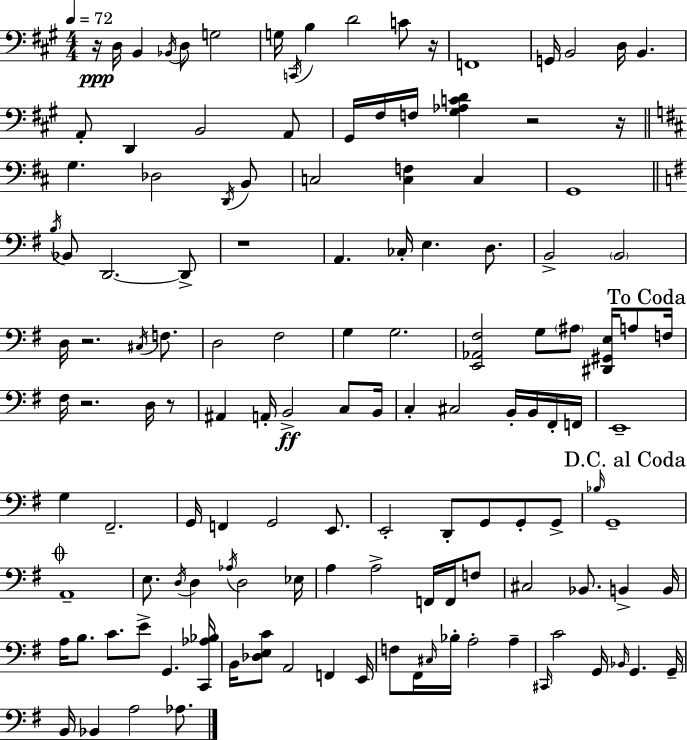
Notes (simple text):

R/s D3/s B2/q {Bb2/s} D3/e G3/h G3/s {C2/s} B3/q D4/h C4/e R/s F2/w G2/s B2/h D3/s B2/q. A2/e D2/q B2/h A2/e G#2/s F#3/s F3/s [G#3,Ab3,C4,D4]/q R/h R/s G3/q. Db3/h {D2/s} B2/e C3/h [C3,F3]/q C3/q G2/w {B3/s} Bb2/e D2/h. D2/e R/w A2/q. Cb3/s E3/q. D3/e. B2/h B2/h D3/s R/h. {C#3/s} F3/e. D3/h F#3/h G3/q G3/h. [E2,Ab2,F#3]/h G3/e A#3/e [D#2,G#2,E3]/s A3/e F3/s F#3/s R/h. D3/s R/e A#2/q A2/s B2/h C3/e B2/s C3/q C#3/h B2/s B2/s F#2/s F2/s E2/w G3/q F#2/h. G2/s F2/q G2/h E2/e. E2/h D2/e G2/e G2/e G2/e {Bb3/s} G2/w A2/w E3/e. {D3/s} D3/q {Ab3/s} D3/h Eb3/s A3/q A3/h F2/s F2/s F3/e C#3/h Bb2/e. B2/q B2/s A3/s B3/e. C4/e. E4/e G2/q. [C2,Ab3,Bb3]/s B2/s [Db3,E3,C4]/e A2/h F2/q E2/s F3/e F#2/s {C#3/s} Bb3/s A3/h A3/q {C#2/s} C4/h G2/s {Bb2/s} G2/q. G2/s B2/s Bb2/q A3/h Ab3/e.